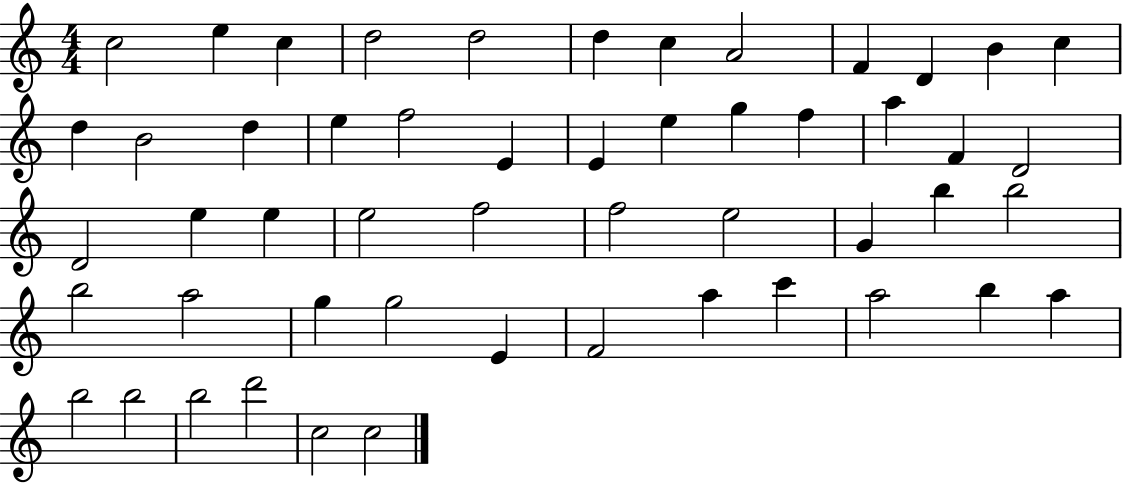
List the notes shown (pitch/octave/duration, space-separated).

C5/h E5/q C5/q D5/h D5/h D5/q C5/q A4/h F4/q D4/q B4/q C5/q D5/q B4/h D5/q E5/q F5/h E4/q E4/q E5/q G5/q F5/q A5/q F4/q D4/h D4/h E5/q E5/q E5/h F5/h F5/h E5/h G4/q B5/q B5/h B5/h A5/h G5/q G5/h E4/q F4/h A5/q C6/q A5/h B5/q A5/q B5/h B5/h B5/h D6/h C5/h C5/h